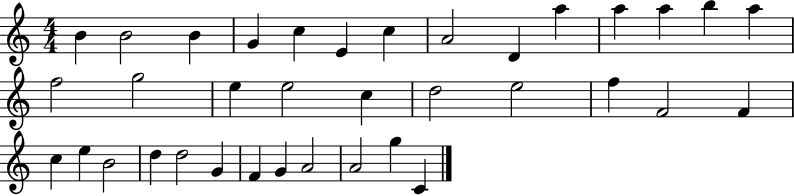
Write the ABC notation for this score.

X:1
T:
M:4/4
L:1/8
K:C
B2 B4 B2 | G2 c2 E2 c2 | A4 D2 a2 | a2 a2 b2 a2 |
f4 g4 | e2 e4 c2 | d4 e4 | f2 F4 F2 |
c2 e2 B4 | d2 d4 G2 | F2 G2 A4 | A4 g2 C2 |]